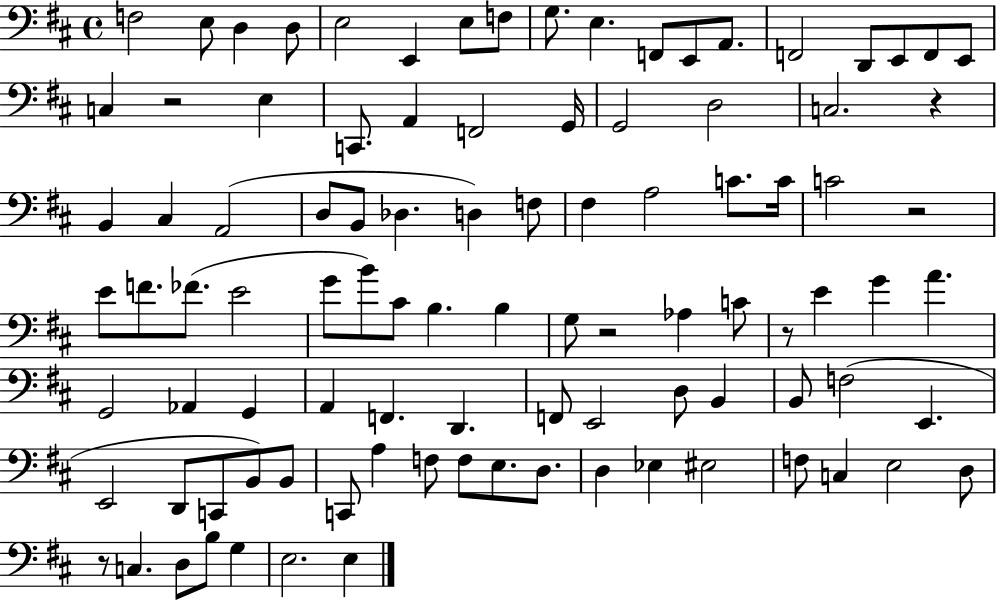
F3/h E3/e D3/q D3/e E3/h E2/q E3/e F3/e G3/e. E3/q. F2/e E2/e A2/e. F2/h D2/e E2/e F2/e E2/e C3/q R/h E3/q C2/e. A2/q F2/h G2/s G2/h D3/h C3/h. R/q B2/q C#3/q A2/h D3/e B2/e Db3/q. D3/q F3/e F#3/q A3/h C4/e. C4/s C4/h R/h E4/e F4/e. Fb4/e. E4/h G4/e B4/e C#4/e B3/q. B3/q G3/e R/h Ab3/q C4/e R/e E4/q G4/q A4/q. G2/h Ab2/q G2/q A2/q F2/q. D2/q. F2/e E2/h D3/e B2/q B2/e F3/h E2/q. E2/h D2/e C2/e B2/e B2/e C2/e A3/q F3/e F3/e E3/e. D3/e. D3/q Eb3/q E#3/h F3/e C3/q E3/h D3/e R/e C3/q. D3/e B3/e G3/q E3/h. E3/q